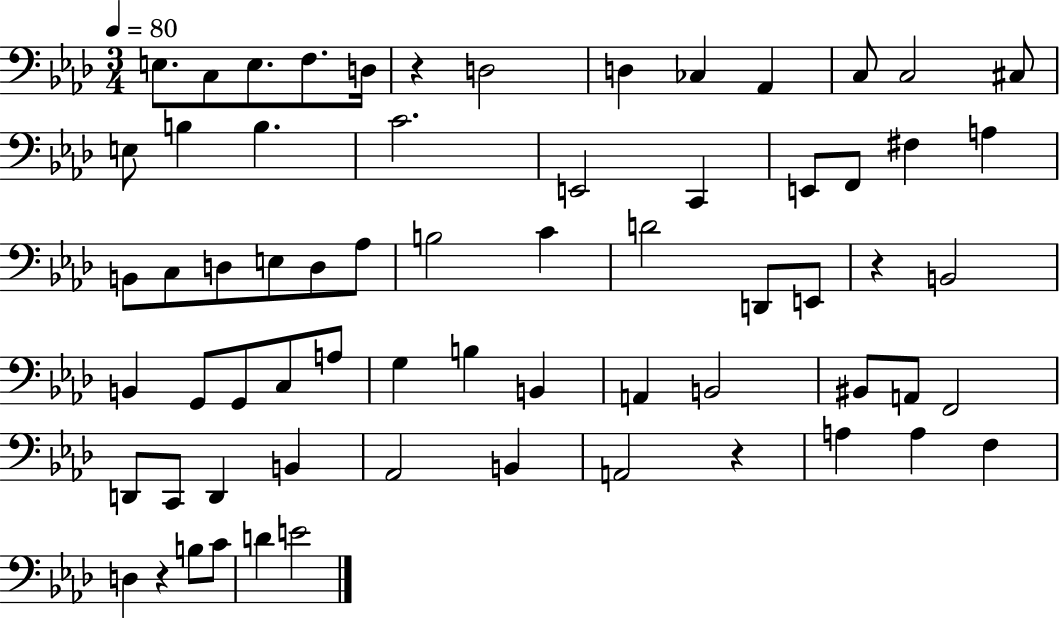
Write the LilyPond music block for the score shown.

{
  \clef bass
  \numericTimeSignature
  \time 3/4
  \key aes \major
  \tempo 4 = 80
  e8. c8 e8. f8. d16 | r4 d2 | d4 ces4 aes,4 | c8 c2 cis8 | \break e8 b4 b4. | c'2. | e,2 c,4 | e,8 f,8 fis4 a4 | \break b,8 c8 d8 e8 d8 aes8 | b2 c'4 | d'2 d,8 e,8 | r4 b,2 | \break b,4 g,8 g,8 c8 a8 | g4 b4 b,4 | a,4 b,2 | bis,8 a,8 f,2 | \break d,8 c,8 d,4 b,4 | aes,2 b,4 | a,2 r4 | a4 a4 f4 | \break d4 r4 b8 c'8 | d'4 e'2 | \bar "|."
}